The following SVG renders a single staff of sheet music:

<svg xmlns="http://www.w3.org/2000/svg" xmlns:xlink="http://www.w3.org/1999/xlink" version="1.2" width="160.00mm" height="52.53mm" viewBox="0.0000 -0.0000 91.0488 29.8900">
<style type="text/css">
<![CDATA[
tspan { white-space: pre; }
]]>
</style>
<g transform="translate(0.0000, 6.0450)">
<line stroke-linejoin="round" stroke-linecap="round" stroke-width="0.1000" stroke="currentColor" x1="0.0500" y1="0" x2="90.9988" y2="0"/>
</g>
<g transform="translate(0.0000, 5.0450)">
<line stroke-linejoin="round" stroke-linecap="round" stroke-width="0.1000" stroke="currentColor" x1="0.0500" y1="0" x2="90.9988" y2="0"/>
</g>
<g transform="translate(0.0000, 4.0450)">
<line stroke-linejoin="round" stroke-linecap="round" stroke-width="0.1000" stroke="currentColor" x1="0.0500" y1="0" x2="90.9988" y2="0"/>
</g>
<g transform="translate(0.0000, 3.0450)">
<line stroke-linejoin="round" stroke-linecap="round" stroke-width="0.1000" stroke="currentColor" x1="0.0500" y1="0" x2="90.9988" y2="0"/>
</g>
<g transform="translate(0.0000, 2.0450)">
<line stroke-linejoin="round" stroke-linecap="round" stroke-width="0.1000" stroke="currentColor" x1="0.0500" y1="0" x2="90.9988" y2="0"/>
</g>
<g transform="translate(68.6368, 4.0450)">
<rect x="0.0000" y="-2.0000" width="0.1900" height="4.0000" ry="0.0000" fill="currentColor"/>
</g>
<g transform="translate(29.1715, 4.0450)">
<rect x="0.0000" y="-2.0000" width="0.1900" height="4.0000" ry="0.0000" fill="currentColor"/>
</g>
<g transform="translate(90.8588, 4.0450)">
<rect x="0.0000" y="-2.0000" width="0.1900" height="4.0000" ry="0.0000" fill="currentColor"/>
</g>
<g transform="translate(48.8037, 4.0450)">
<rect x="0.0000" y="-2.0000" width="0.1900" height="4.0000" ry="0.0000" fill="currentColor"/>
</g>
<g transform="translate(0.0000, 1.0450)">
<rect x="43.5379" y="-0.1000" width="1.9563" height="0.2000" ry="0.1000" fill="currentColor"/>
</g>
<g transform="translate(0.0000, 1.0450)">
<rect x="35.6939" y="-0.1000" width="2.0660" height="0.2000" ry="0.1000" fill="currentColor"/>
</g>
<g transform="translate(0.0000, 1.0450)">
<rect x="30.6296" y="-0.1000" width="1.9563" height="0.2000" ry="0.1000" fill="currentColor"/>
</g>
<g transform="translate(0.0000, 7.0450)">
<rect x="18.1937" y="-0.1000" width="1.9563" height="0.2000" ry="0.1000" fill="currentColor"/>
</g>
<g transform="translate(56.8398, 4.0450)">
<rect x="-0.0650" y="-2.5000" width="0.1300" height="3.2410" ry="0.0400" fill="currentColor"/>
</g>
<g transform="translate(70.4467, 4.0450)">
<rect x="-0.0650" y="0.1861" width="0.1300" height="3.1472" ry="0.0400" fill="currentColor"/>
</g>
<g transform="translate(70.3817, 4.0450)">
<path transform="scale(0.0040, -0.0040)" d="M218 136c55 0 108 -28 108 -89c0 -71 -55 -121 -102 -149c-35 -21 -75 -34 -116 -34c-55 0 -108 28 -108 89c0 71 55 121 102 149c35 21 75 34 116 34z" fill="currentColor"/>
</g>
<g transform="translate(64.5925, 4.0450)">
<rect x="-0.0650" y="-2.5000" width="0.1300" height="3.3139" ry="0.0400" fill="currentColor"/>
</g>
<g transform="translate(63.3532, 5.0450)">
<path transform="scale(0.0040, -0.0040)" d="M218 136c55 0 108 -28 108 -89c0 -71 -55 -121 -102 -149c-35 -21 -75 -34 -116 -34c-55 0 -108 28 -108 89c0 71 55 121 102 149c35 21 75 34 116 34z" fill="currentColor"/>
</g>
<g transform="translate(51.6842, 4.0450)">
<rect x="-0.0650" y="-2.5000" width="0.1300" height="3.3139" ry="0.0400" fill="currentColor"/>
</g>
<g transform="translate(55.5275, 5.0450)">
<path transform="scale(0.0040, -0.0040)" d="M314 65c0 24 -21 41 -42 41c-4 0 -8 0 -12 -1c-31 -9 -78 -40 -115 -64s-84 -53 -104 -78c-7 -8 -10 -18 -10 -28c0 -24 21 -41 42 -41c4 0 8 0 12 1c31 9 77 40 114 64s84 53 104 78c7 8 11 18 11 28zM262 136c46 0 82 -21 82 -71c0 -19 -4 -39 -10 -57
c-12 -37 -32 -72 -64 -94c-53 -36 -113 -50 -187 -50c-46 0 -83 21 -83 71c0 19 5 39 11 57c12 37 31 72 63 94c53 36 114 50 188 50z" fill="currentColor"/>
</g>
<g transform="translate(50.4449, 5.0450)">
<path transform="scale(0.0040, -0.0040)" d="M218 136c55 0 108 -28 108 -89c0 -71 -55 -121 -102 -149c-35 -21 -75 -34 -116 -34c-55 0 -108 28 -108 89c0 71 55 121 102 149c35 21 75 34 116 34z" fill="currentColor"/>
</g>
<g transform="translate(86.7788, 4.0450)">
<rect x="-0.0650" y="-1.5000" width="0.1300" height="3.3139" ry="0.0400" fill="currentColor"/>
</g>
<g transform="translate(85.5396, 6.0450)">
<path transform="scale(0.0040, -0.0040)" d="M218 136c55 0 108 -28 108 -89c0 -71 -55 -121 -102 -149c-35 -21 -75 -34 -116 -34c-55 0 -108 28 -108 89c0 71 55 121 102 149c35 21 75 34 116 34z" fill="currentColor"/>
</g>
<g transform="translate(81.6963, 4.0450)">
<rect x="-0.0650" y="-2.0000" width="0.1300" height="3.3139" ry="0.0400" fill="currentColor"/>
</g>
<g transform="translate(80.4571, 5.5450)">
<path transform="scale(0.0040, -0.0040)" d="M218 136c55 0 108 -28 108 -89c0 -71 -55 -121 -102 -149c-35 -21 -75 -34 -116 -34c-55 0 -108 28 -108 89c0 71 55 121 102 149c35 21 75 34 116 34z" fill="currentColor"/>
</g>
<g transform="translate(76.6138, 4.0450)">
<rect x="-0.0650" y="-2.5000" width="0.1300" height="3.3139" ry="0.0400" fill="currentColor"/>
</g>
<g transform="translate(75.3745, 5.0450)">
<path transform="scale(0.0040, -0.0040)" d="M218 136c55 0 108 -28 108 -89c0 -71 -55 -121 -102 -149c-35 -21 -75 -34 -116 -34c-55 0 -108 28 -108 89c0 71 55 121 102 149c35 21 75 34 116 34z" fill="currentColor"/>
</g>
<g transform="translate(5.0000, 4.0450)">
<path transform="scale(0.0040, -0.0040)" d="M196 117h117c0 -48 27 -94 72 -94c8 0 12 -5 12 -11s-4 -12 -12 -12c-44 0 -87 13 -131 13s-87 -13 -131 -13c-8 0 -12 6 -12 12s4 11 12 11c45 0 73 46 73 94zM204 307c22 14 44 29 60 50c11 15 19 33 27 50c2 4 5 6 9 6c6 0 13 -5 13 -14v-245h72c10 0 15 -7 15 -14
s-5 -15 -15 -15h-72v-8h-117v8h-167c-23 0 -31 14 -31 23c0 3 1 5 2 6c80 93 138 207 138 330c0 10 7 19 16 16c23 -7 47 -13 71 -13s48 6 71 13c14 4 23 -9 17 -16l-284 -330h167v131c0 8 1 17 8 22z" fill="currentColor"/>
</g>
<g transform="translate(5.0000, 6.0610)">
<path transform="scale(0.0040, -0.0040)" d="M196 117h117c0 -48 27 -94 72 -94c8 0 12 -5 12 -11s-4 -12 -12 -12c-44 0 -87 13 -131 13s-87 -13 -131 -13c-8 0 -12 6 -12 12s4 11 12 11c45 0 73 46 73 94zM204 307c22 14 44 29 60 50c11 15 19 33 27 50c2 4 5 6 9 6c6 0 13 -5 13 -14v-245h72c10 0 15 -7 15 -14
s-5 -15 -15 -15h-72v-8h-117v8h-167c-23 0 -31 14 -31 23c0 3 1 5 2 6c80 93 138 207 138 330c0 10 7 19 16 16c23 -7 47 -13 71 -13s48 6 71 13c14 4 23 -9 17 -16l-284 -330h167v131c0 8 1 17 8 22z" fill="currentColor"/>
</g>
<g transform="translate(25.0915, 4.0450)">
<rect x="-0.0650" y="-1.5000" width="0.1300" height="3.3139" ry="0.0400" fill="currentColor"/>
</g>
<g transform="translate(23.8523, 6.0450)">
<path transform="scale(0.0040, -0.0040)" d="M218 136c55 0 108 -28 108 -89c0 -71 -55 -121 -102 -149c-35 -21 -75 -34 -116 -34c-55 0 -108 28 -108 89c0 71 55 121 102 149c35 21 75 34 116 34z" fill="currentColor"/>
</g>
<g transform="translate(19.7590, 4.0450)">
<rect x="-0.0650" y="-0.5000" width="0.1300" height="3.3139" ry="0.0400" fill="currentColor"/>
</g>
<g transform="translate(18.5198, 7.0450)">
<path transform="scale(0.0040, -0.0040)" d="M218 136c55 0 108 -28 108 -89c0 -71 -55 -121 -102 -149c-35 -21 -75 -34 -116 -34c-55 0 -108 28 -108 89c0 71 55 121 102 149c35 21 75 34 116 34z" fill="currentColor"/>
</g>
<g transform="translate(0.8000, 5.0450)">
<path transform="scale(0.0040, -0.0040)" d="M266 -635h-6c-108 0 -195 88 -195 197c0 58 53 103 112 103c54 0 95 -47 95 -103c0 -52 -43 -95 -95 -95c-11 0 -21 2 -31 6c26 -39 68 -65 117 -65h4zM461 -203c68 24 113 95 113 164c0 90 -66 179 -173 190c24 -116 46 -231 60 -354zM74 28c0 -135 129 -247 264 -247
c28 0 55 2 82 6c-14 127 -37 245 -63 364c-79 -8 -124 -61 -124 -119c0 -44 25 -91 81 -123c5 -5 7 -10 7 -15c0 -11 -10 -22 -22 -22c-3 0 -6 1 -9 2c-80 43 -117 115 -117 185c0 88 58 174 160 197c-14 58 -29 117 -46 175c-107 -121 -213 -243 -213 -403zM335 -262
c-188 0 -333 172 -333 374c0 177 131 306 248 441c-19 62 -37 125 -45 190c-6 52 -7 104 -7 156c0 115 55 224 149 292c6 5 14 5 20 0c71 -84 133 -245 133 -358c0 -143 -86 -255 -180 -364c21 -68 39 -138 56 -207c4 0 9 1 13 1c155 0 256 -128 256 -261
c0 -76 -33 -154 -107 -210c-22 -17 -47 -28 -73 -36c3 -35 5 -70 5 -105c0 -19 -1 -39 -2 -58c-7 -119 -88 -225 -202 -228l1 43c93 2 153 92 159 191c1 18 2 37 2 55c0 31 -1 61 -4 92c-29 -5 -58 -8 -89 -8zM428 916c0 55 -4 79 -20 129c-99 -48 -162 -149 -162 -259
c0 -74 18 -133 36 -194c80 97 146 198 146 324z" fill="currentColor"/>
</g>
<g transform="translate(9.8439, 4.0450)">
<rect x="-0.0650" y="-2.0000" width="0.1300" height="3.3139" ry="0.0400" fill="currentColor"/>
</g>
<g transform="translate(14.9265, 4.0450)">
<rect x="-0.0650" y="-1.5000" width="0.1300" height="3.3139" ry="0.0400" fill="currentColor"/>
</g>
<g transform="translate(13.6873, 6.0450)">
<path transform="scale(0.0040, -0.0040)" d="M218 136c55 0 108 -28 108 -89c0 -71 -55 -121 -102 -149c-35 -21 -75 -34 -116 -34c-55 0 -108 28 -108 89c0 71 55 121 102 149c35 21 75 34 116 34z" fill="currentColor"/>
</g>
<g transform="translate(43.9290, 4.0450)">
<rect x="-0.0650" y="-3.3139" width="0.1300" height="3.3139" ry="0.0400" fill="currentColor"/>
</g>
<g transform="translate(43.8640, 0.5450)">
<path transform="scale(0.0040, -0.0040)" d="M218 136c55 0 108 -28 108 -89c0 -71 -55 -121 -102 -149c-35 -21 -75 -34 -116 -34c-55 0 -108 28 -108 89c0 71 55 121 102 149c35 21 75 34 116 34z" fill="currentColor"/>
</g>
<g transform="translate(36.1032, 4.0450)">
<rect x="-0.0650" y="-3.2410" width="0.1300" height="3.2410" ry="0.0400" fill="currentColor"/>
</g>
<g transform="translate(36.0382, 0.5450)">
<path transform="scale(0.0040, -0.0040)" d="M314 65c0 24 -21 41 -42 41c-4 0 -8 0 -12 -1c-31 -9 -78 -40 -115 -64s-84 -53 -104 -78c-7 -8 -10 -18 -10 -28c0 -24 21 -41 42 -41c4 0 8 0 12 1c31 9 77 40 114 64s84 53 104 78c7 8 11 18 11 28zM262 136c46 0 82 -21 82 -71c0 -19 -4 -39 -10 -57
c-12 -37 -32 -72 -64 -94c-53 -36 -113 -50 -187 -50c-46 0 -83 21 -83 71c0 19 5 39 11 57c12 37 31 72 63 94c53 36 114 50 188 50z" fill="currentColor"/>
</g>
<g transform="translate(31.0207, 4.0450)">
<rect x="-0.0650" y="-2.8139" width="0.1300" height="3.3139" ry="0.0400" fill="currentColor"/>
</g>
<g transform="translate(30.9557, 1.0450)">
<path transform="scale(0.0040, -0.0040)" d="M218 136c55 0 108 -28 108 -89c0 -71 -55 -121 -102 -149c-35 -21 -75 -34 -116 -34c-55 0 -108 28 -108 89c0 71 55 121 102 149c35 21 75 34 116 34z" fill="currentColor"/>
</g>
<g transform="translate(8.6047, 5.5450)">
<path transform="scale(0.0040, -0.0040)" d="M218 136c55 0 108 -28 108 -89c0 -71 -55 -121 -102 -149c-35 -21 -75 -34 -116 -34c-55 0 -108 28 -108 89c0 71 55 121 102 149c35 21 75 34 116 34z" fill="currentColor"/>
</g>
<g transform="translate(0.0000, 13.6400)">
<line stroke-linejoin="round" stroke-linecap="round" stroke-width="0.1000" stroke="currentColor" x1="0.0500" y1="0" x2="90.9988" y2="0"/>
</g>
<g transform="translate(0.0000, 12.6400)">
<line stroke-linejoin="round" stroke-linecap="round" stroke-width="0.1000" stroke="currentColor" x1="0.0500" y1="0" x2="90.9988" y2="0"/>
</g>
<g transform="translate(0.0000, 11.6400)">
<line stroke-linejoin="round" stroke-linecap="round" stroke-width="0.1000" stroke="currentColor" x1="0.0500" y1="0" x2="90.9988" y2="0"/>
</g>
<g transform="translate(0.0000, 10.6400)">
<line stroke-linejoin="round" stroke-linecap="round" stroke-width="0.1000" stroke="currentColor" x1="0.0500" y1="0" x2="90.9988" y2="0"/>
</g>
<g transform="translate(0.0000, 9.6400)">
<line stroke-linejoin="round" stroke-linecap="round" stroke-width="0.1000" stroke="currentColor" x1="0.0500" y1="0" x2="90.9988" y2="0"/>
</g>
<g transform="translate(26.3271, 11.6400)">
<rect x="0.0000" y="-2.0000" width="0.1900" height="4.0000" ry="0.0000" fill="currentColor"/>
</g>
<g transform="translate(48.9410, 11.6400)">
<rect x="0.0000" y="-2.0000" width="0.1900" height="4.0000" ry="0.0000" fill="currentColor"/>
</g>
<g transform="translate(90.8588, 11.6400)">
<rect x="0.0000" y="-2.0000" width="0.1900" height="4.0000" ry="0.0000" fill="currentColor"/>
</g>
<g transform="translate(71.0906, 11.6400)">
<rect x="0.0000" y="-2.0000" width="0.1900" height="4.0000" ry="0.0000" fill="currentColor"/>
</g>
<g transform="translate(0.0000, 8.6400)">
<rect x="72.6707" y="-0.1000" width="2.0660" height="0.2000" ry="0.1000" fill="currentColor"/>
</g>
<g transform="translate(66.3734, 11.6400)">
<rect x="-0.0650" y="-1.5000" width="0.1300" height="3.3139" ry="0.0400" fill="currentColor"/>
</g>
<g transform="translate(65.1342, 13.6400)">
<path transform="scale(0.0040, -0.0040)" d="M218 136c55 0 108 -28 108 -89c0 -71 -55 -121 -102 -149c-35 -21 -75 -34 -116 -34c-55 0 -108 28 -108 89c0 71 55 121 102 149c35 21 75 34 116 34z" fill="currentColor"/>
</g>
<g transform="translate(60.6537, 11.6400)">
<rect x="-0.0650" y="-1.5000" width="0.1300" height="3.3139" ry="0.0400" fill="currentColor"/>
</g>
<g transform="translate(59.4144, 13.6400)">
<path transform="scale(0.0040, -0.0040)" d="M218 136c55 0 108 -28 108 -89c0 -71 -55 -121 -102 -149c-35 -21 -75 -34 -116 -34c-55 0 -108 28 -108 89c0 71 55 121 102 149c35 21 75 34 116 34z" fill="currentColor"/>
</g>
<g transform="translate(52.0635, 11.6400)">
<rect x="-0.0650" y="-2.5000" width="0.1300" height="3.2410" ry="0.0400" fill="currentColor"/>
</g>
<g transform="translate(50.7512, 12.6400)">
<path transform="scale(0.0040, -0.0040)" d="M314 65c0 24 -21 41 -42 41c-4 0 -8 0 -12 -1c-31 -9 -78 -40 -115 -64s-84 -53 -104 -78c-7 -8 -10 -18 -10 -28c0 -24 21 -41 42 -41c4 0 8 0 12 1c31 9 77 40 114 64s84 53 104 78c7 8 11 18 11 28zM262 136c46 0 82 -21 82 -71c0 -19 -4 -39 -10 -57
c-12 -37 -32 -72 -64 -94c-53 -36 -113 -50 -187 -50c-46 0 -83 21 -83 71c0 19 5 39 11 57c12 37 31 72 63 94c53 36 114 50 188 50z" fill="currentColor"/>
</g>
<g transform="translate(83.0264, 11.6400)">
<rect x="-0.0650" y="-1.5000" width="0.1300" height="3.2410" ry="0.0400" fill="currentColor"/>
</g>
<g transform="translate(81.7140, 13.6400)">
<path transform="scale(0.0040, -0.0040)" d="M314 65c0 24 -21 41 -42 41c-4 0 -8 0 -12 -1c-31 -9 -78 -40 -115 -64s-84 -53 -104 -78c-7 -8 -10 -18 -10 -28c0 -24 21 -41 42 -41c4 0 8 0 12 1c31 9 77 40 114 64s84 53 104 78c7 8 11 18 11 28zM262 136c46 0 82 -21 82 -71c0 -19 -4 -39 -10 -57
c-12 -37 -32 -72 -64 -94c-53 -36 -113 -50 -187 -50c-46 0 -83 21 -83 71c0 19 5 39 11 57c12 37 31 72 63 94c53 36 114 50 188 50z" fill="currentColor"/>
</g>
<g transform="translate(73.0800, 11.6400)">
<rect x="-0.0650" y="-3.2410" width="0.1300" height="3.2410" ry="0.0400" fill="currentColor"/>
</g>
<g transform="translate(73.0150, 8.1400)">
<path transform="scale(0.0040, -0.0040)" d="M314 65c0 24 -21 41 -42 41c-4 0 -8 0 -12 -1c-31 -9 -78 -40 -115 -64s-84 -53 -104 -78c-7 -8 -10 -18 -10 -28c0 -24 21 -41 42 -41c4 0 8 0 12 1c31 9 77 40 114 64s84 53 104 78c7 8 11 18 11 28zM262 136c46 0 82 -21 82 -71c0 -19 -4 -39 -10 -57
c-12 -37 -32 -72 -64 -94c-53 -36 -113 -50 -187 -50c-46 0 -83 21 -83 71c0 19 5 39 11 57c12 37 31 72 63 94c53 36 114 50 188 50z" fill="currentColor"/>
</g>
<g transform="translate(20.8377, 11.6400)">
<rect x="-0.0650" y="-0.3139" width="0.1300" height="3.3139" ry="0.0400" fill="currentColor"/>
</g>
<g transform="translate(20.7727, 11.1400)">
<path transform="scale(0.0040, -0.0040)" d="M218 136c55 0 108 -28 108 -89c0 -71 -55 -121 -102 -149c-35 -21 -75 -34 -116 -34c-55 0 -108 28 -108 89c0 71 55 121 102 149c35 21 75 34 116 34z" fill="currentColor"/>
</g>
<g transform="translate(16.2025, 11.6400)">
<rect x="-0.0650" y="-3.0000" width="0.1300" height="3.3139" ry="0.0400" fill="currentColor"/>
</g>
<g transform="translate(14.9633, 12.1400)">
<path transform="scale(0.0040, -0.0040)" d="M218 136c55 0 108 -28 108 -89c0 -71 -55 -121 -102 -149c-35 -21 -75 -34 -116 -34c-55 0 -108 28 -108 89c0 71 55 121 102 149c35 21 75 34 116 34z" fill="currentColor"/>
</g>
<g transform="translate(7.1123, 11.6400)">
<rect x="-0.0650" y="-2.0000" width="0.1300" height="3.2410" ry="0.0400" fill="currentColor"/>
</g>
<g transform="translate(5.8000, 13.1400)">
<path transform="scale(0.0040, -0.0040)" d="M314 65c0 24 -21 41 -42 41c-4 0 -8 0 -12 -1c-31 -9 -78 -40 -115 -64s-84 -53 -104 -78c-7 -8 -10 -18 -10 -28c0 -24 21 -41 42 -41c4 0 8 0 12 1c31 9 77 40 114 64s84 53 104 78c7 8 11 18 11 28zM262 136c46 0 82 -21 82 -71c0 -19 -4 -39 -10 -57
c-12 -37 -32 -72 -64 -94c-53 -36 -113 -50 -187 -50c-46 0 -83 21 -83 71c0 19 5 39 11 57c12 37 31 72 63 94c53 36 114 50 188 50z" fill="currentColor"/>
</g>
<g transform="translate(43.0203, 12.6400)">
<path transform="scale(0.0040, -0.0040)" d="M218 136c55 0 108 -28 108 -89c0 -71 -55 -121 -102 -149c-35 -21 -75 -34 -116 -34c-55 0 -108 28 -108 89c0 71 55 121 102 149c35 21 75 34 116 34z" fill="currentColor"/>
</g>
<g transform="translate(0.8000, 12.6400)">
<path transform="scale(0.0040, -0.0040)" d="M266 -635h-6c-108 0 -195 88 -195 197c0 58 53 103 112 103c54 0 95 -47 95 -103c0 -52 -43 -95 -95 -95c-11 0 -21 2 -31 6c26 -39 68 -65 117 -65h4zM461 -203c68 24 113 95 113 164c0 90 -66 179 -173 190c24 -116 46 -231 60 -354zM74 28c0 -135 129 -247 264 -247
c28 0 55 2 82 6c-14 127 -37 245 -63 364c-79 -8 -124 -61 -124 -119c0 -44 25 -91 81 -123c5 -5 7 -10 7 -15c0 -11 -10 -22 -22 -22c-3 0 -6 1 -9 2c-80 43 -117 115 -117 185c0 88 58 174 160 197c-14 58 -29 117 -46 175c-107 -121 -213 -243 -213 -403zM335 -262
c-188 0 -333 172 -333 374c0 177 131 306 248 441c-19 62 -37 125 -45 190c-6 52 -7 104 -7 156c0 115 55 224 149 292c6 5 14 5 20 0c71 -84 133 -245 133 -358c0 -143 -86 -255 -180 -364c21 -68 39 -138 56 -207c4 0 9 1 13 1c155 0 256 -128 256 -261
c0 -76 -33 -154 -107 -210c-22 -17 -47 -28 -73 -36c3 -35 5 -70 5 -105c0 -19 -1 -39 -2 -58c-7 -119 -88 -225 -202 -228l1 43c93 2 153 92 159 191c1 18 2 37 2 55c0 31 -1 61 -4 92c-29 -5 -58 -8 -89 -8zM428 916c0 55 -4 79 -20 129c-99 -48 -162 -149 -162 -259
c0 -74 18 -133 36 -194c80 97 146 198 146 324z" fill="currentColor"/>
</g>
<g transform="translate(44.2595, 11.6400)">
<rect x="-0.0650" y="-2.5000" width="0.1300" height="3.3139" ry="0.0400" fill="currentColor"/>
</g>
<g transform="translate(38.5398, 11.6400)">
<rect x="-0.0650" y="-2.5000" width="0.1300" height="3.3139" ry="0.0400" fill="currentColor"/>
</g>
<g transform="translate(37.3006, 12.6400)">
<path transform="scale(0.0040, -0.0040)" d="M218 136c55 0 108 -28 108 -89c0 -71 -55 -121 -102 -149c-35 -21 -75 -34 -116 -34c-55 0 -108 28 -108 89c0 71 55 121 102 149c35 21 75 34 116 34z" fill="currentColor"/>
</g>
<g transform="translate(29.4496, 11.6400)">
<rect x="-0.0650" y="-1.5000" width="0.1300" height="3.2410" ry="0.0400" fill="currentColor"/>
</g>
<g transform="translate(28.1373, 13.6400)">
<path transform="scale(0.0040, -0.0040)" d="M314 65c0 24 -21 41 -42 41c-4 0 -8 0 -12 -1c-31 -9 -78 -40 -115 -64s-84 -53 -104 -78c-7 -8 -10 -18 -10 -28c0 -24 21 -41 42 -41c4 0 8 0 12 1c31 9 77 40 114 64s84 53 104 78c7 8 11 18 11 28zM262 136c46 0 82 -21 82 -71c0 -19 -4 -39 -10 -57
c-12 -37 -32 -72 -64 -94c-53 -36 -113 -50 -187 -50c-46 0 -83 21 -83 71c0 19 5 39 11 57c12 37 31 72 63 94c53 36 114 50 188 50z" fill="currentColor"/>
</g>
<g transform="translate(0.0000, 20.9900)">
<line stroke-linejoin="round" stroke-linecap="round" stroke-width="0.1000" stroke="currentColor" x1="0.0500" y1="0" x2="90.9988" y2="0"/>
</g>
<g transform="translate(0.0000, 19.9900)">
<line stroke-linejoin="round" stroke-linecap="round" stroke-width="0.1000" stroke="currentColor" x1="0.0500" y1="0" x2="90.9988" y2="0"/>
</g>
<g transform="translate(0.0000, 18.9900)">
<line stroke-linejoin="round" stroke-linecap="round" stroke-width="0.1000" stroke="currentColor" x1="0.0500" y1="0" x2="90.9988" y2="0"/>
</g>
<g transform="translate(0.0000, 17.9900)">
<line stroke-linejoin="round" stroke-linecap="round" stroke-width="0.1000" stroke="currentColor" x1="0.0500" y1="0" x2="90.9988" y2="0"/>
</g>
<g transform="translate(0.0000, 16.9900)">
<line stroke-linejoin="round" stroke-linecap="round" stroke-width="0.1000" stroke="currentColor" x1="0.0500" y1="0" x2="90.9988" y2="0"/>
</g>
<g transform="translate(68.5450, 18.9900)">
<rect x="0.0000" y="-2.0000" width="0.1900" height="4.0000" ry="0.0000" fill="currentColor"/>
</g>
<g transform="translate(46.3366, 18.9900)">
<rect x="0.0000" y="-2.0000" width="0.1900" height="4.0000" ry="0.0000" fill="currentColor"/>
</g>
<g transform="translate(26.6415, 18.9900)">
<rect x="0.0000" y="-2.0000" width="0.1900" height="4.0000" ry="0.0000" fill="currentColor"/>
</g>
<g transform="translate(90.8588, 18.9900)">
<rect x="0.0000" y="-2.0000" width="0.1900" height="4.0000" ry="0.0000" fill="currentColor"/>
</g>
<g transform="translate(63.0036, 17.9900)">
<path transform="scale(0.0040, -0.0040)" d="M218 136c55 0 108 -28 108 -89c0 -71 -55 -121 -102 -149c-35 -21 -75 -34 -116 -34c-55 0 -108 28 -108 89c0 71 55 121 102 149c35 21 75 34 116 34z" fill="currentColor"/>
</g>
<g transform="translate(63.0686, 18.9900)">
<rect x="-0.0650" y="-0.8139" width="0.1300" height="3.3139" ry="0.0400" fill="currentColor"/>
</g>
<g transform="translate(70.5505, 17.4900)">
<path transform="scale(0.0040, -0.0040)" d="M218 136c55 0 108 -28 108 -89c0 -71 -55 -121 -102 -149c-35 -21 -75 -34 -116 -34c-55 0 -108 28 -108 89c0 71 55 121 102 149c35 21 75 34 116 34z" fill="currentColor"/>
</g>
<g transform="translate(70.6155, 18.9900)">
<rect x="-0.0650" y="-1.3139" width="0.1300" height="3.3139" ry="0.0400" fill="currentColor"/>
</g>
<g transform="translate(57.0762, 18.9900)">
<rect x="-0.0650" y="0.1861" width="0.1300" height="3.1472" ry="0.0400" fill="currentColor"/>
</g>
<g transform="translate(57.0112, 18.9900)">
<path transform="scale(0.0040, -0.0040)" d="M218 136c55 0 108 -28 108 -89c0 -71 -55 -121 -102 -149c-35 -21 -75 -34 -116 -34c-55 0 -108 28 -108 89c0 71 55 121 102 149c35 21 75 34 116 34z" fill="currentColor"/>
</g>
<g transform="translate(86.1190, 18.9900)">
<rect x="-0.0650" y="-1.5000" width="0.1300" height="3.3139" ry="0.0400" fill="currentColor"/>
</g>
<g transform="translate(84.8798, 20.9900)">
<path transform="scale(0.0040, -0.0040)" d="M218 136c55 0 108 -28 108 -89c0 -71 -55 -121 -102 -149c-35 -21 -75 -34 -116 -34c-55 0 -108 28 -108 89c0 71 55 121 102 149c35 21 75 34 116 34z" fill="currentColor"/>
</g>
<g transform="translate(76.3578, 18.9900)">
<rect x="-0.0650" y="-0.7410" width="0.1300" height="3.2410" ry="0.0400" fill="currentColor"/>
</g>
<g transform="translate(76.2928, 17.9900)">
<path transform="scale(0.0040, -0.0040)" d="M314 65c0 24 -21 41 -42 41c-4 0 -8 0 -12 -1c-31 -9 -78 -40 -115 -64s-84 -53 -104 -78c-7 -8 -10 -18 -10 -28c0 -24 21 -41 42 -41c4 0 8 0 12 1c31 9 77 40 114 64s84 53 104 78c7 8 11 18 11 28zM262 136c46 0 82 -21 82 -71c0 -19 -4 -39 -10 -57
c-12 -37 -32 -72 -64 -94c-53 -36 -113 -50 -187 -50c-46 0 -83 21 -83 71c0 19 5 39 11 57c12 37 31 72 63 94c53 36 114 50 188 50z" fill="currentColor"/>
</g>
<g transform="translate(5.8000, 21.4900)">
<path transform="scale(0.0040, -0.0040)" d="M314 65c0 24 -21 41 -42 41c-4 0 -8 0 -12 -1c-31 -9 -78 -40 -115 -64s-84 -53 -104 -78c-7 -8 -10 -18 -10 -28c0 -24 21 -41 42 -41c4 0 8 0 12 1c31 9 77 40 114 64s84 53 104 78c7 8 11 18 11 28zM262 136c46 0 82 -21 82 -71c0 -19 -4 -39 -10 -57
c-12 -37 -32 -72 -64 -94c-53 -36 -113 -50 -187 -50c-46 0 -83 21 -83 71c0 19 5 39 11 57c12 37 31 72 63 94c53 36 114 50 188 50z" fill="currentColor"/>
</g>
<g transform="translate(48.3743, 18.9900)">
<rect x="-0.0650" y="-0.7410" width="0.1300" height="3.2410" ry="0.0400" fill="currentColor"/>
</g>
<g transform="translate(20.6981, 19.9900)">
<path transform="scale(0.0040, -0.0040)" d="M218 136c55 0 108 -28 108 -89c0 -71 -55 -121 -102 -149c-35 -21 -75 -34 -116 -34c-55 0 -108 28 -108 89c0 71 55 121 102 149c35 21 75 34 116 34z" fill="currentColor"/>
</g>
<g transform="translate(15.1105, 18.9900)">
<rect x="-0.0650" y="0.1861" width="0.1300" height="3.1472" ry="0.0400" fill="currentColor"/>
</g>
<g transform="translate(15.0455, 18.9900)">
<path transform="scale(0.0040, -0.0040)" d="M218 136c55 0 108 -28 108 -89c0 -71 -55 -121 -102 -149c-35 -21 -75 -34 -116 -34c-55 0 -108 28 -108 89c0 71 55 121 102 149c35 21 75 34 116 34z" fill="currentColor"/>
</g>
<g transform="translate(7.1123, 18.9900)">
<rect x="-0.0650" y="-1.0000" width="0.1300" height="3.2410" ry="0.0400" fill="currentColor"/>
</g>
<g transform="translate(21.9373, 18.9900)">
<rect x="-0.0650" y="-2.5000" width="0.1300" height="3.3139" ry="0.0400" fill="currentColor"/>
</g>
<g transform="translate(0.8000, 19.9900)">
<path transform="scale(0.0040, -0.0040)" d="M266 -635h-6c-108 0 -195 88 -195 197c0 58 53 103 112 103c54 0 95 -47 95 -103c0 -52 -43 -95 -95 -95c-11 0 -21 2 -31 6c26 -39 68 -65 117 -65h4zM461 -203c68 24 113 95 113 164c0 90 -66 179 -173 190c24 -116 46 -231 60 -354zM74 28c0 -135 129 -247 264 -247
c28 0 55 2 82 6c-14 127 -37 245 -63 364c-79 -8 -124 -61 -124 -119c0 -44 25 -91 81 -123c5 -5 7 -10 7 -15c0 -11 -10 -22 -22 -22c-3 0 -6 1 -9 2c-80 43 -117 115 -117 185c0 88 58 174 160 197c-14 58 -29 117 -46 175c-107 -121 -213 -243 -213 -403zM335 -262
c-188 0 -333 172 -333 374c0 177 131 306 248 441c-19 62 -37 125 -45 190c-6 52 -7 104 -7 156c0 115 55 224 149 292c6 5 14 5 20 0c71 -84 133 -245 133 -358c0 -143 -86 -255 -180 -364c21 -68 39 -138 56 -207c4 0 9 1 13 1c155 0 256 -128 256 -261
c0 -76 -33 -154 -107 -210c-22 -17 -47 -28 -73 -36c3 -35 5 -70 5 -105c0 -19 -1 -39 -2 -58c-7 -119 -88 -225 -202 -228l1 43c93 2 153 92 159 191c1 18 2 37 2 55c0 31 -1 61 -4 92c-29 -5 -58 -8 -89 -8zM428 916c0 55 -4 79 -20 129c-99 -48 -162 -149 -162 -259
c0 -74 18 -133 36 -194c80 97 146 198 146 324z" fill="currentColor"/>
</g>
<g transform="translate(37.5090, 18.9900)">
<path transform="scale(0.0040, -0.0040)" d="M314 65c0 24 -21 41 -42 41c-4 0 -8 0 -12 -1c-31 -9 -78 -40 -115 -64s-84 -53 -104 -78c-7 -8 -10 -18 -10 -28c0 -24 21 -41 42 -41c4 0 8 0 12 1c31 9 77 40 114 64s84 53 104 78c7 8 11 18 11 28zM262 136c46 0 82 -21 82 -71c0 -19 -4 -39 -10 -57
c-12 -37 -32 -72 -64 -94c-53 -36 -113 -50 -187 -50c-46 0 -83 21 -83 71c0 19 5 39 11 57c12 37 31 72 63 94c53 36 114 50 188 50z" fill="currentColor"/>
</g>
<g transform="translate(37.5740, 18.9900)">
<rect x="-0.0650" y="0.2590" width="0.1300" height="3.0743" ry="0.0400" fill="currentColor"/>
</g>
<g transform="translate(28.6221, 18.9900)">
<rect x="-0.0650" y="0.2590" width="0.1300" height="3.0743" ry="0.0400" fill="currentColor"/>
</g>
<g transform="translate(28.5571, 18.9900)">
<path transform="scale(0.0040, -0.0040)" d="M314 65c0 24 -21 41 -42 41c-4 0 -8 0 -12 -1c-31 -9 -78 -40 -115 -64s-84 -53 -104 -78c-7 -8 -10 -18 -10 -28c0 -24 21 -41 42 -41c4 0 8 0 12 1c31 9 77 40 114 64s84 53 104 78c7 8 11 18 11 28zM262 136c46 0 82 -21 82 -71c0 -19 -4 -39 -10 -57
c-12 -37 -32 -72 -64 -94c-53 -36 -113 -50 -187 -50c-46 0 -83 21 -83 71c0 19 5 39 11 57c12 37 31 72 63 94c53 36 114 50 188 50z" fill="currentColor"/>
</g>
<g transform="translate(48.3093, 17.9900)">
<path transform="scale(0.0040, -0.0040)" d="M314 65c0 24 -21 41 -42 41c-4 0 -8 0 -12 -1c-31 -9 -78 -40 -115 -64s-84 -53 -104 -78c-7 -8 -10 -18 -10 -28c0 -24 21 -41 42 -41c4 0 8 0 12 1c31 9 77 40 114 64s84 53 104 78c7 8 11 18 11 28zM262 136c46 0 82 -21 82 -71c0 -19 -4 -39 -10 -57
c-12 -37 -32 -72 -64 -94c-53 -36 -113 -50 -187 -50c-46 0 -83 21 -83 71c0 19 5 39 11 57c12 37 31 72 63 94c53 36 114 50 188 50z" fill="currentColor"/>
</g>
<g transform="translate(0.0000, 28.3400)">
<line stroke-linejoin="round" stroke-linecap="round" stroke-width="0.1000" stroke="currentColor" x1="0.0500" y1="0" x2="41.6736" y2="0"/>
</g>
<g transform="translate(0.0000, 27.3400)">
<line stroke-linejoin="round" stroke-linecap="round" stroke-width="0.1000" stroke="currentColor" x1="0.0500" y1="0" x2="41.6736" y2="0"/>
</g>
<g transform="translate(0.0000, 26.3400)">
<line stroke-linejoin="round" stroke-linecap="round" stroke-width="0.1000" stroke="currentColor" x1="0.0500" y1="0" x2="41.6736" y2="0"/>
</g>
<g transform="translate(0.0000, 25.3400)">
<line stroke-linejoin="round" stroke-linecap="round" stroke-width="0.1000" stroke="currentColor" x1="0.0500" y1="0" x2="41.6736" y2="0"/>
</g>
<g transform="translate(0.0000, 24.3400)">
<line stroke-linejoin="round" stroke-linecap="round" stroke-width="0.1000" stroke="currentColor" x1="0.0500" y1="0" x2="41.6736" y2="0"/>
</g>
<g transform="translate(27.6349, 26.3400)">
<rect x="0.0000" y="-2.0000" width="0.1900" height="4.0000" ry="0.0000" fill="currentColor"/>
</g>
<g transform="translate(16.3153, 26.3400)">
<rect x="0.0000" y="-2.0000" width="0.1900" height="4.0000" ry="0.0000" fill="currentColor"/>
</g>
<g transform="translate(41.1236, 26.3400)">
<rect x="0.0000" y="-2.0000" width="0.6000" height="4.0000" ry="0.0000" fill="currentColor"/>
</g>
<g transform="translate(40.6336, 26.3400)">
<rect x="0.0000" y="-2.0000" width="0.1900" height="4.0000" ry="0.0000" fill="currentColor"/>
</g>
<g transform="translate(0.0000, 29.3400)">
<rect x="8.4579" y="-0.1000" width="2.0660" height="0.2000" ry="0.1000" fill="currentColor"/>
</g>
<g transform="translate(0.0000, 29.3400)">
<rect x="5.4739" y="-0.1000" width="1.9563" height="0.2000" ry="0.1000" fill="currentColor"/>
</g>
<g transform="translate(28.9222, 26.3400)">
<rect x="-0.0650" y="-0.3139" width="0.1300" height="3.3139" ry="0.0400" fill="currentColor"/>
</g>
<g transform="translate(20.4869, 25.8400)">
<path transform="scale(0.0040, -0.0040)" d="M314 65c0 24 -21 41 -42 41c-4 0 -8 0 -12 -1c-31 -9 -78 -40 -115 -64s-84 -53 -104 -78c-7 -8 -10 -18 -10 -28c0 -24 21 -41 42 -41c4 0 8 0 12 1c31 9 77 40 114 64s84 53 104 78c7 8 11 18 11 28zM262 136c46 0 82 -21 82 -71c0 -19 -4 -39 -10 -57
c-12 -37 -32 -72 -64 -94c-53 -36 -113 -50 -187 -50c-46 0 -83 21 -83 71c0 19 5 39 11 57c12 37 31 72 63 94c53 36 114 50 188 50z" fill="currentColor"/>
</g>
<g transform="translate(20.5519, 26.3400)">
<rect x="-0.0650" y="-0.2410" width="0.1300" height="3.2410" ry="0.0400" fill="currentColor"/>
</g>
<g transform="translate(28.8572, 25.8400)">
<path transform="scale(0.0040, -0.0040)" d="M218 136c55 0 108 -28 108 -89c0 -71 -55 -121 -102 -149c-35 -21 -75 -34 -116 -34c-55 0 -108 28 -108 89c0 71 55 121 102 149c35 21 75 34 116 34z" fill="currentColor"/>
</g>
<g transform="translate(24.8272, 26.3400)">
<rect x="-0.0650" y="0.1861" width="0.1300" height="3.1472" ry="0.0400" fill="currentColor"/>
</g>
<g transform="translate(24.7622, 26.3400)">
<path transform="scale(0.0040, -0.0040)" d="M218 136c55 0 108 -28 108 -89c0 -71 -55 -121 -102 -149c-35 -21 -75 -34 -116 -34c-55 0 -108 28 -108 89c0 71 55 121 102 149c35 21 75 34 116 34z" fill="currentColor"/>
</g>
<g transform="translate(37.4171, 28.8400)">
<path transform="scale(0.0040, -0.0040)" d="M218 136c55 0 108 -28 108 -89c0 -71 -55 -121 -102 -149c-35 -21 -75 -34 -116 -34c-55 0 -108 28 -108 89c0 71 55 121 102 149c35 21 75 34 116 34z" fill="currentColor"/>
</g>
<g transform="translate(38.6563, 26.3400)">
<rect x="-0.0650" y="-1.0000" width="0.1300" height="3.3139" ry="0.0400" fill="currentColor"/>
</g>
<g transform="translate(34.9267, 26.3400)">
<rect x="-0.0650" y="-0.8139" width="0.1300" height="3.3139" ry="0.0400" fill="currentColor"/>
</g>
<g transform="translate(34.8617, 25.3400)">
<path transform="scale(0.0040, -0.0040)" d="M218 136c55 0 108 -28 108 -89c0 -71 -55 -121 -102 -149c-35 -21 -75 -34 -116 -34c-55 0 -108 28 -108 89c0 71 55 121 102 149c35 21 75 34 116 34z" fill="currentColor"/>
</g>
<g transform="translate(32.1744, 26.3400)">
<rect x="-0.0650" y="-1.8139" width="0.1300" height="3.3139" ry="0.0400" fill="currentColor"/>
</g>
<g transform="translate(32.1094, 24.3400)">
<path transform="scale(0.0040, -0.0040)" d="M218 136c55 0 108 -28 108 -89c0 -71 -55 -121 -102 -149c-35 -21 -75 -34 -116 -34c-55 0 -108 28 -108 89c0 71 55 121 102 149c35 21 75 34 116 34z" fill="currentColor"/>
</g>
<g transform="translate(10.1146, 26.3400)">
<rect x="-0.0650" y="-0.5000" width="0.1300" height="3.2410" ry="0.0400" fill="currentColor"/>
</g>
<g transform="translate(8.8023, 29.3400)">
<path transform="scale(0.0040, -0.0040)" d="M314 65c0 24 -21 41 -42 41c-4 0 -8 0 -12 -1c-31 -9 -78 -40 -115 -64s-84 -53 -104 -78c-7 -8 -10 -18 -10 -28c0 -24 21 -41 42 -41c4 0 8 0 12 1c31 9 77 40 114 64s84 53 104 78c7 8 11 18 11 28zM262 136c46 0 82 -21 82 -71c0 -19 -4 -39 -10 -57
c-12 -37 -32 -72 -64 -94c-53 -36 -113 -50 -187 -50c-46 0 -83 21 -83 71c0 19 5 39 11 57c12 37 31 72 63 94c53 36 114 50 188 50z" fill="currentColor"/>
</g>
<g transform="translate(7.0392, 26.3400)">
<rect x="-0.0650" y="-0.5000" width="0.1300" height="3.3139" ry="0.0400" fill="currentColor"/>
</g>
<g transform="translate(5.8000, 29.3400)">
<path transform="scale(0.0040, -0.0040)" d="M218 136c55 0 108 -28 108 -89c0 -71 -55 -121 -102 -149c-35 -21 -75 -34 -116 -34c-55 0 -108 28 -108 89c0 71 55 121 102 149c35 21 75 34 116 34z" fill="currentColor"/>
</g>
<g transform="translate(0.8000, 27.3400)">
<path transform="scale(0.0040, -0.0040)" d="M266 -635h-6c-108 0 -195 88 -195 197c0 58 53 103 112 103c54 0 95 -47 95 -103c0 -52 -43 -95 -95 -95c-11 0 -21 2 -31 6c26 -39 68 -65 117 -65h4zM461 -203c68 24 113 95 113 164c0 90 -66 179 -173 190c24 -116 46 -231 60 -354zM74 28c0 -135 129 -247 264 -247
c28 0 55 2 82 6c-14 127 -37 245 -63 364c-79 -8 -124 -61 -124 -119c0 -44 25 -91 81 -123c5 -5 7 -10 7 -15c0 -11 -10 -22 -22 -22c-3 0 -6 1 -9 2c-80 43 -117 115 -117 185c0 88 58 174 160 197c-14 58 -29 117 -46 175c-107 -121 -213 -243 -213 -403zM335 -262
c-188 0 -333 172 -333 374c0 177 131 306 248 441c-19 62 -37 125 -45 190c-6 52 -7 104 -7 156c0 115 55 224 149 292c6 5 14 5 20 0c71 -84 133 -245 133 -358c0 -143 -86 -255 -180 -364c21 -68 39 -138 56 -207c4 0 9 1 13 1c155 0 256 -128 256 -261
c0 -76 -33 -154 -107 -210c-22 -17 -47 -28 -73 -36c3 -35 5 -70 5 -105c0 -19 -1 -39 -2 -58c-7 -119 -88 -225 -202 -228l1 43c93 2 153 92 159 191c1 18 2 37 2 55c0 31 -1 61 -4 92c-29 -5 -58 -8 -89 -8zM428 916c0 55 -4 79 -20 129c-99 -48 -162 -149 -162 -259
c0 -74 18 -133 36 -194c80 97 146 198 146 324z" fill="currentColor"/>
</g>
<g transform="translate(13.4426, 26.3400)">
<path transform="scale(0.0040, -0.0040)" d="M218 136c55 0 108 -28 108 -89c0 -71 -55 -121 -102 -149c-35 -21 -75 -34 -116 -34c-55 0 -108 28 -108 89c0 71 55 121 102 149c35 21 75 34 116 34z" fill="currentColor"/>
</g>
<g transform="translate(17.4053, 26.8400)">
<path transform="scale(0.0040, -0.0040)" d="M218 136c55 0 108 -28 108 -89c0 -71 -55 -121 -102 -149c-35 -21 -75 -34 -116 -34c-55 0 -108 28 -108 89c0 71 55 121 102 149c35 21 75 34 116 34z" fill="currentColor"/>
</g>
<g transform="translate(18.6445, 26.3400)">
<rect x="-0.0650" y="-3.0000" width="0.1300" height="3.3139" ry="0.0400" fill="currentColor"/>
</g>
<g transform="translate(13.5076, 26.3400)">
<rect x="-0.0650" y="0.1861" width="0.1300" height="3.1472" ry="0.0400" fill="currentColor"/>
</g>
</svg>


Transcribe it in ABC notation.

X:1
T:
M:4/4
L:1/8
K:C
F2 E2 C2 E2 | a2 b4 b2 | G2 G4 G2 | B2 G2 F2 E2 |
F4 A2 c2 | E4 G2 G2 | G4 E2 E2 | b4 E4 |
D4 B2 G2 | B4 B4 | d4 B2 d2 | e2 d4 E2 |
C2 C4 B2 | A2 c4 B2 | c2 f2 d2 D2 |]